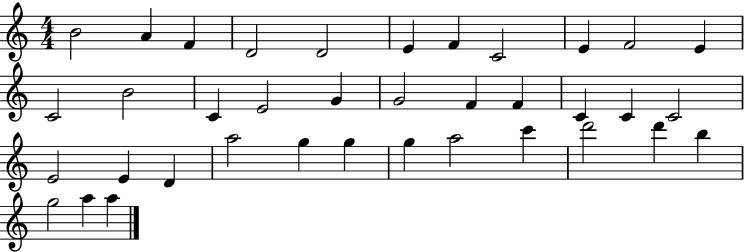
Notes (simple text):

B4/h A4/q F4/q D4/h D4/h E4/q F4/q C4/h E4/q F4/h E4/q C4/h B4/h C4/q E4/h G4/q G4/h F4/q F4/q C4/q C4/q C4/h E4/h E4/q D4/q A5/h G5/q G5/q G5/q A5/h C6/q D6/h D6/q B5/q G5/h A5/q A5/q